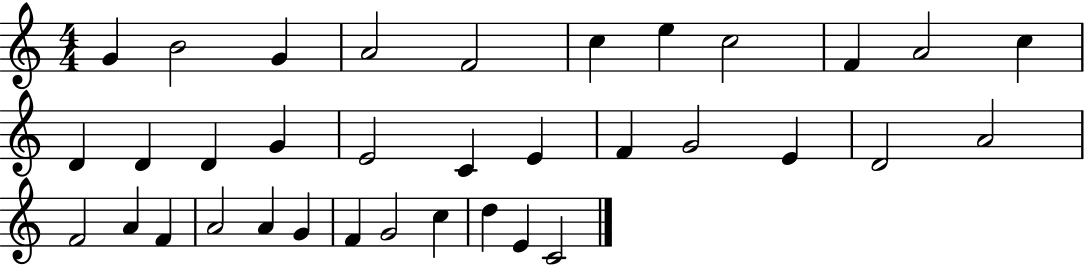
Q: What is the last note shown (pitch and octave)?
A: C4